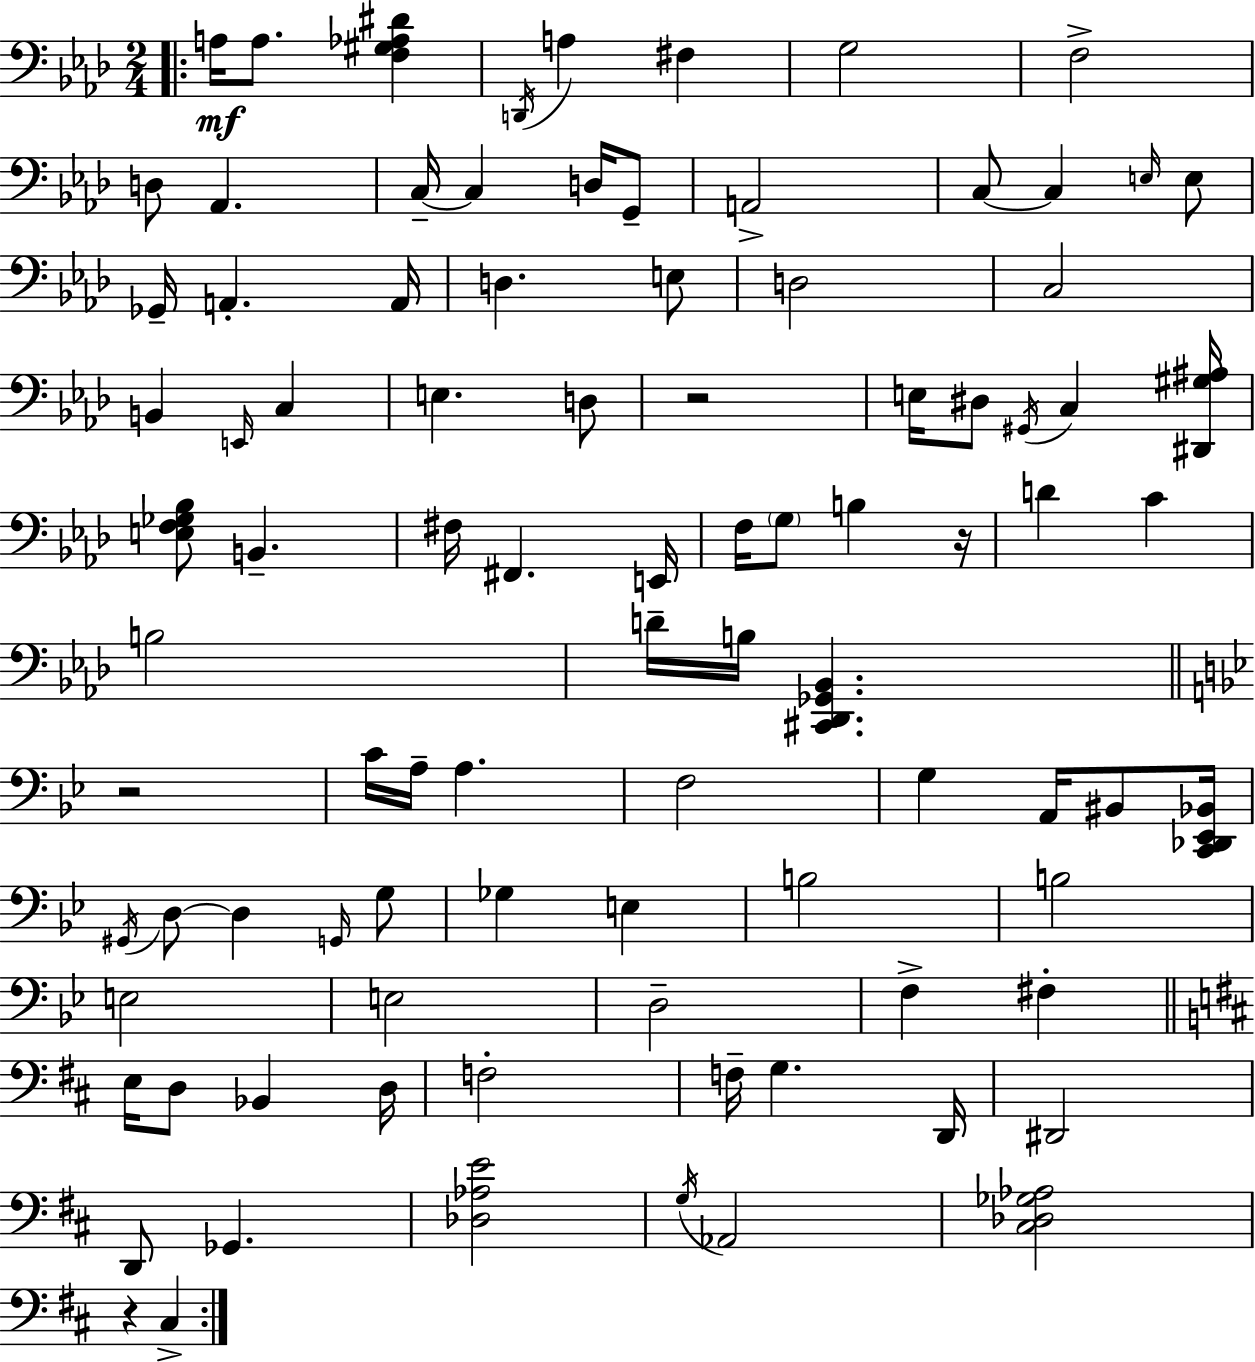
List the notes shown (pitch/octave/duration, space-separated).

A3/s A3/e. [F3,G#3,Ab3,D#4]/q {D2/s} A3/q F#3/q G3/h F3/h D3/e Ab2/q. C3/s C3/q D3/s G2/e A2/h C3/e C3/q {E3/s} E3/e Gb2/s A2/q. A2/s D3/q. E3/e D3/h C3/h B2/q {E2/s} C3/q E3/q. D3/e R/h E3/s D#3/e {G#2/s} C3/q [D#2,G#3,A#3]/s [E3,F3,Gb3,Bb3]/e B2/q. F#3/s F#2/q. E2/s F3/s G3/e B3/q R/s D4/q C4/q B3/h D4/s B3/s [C#2,Db2,Gb2,Bb2]/q. R/h C4/s A3/s A3/q. F3/h G3/q A2/s B#2/e [C2,Db2,Eb2,Bb2]/s {G#2/s} D3/e D3/q {G2/s} G3/e Gb3/q E3/q B3/h B3/h E3/h E3/h D3/h F3/q F#3/q E3/s D3/e Bb2/q D3/s F3/h F3/s G3/q. D2/s D#2/h D2/e Gb2/q. [Db3,Ab3,E4]/h {G3/s} Ab2/h [C#3,Db3,Gb3,Ab3]/h R/q C#3/q